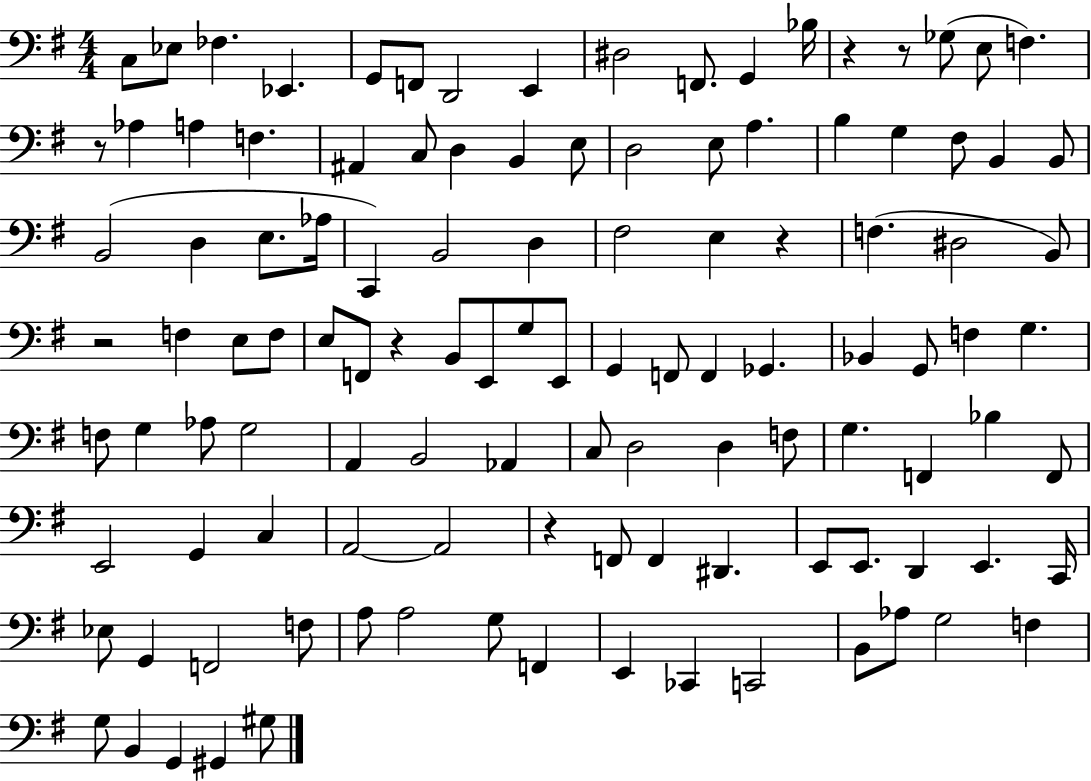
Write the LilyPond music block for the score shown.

{
  \clef bass
  \numericTimeSignature
  \time 4/4
  \key g \major
  c8 ees8 fes4. ees,4. | g,8 f,8 d,2 e,4 | dis2 f,8. g,4 bes16 | r4 r8 ges8( e8 f4.) | \break r8 aes4 a4 f4. | ais,4 c8 d4 b,4 e8 | d2 e8 a4. | b4 g4 fis8 b,4 b,8 | \break b,2( d4 e8. aes16 | c,4) b,2 d4 | fis2 e4 r4 | f4.( dis2 b,8) | \break r2 f4 e8 f8 | e8 f,8 r4 b,8 e,8 g8 e,8 | g,4 f,8 f,4 ges,4. | bes,4 g,8 f4 g4. | \break f8 g4 aes8 g2 | a,4 b,2 aes,4 | c8 d2 d4 f8 | g4. f,4 bes4 f,8 | \break e,2 g,4 c4 | a,2~ a,2 | r4 f,8 f,4 dis,4. | e,8 e,8. d,4 e,4. c,16 | \break ees8 g,4 f,2 f8 | a8 a2 g8 f,4 | e,4 ces,4 c,2 | b,8 aes8 g2 f4 | \break g8 b,4 g,4 gis,4 gis8 | \bar "|."
}